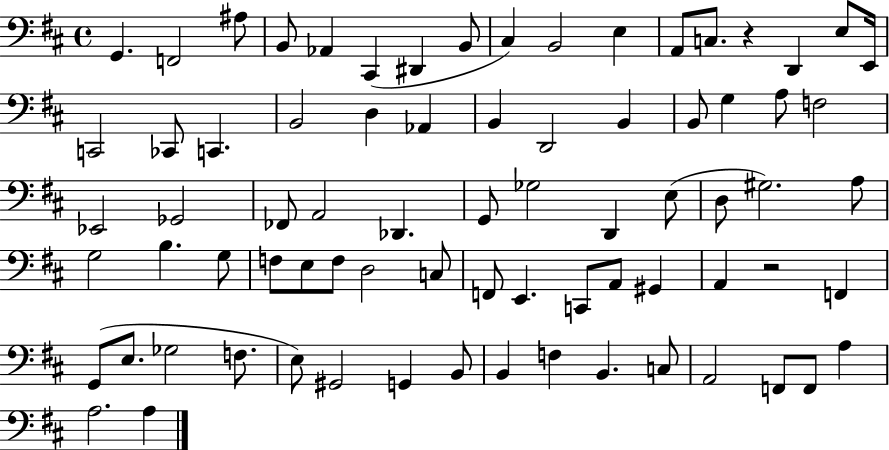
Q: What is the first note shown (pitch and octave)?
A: G2